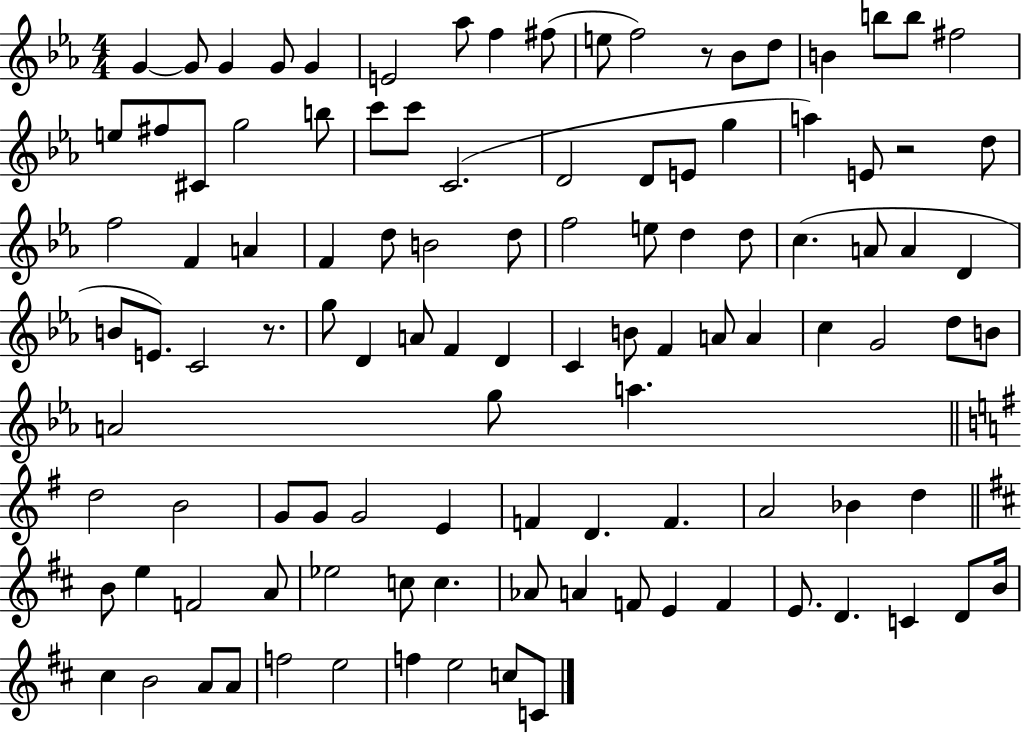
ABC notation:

X:1
T:
M:4/4
L:1/8
K:Eb
G2- G G2 G G2 | =E4 a f2 (^f | =e f4) z B d | =B2 =b =b ^f4 |
=e ^f ^C g4 =b | c' c' (C6 | D4 D =E g2 | =a2) =E z4 d |
f4 F2 =A2 | F2 d =B4 d | f4 =e d2 d | (c3 =A =A2 D2 |
=B =E3/2) C4 z3/2 | g D2 =A F2 D2 | C2 =B F2 =A =A2 | c2 G4 d =B |
=A4 g =a3 ||
K:G
d4 B4 | G G G4 E2 | =F2 D3 =F3 | A4 _B2 d2 ||
K:D
B e2 =F4 A | _e4 =c =c3 | _A =A2 =F E2 =F2 | E3/2 D3 =C2 D B/2 |
c2 B4 A A | =f4 e4 | =f2 e4 =c =C |]